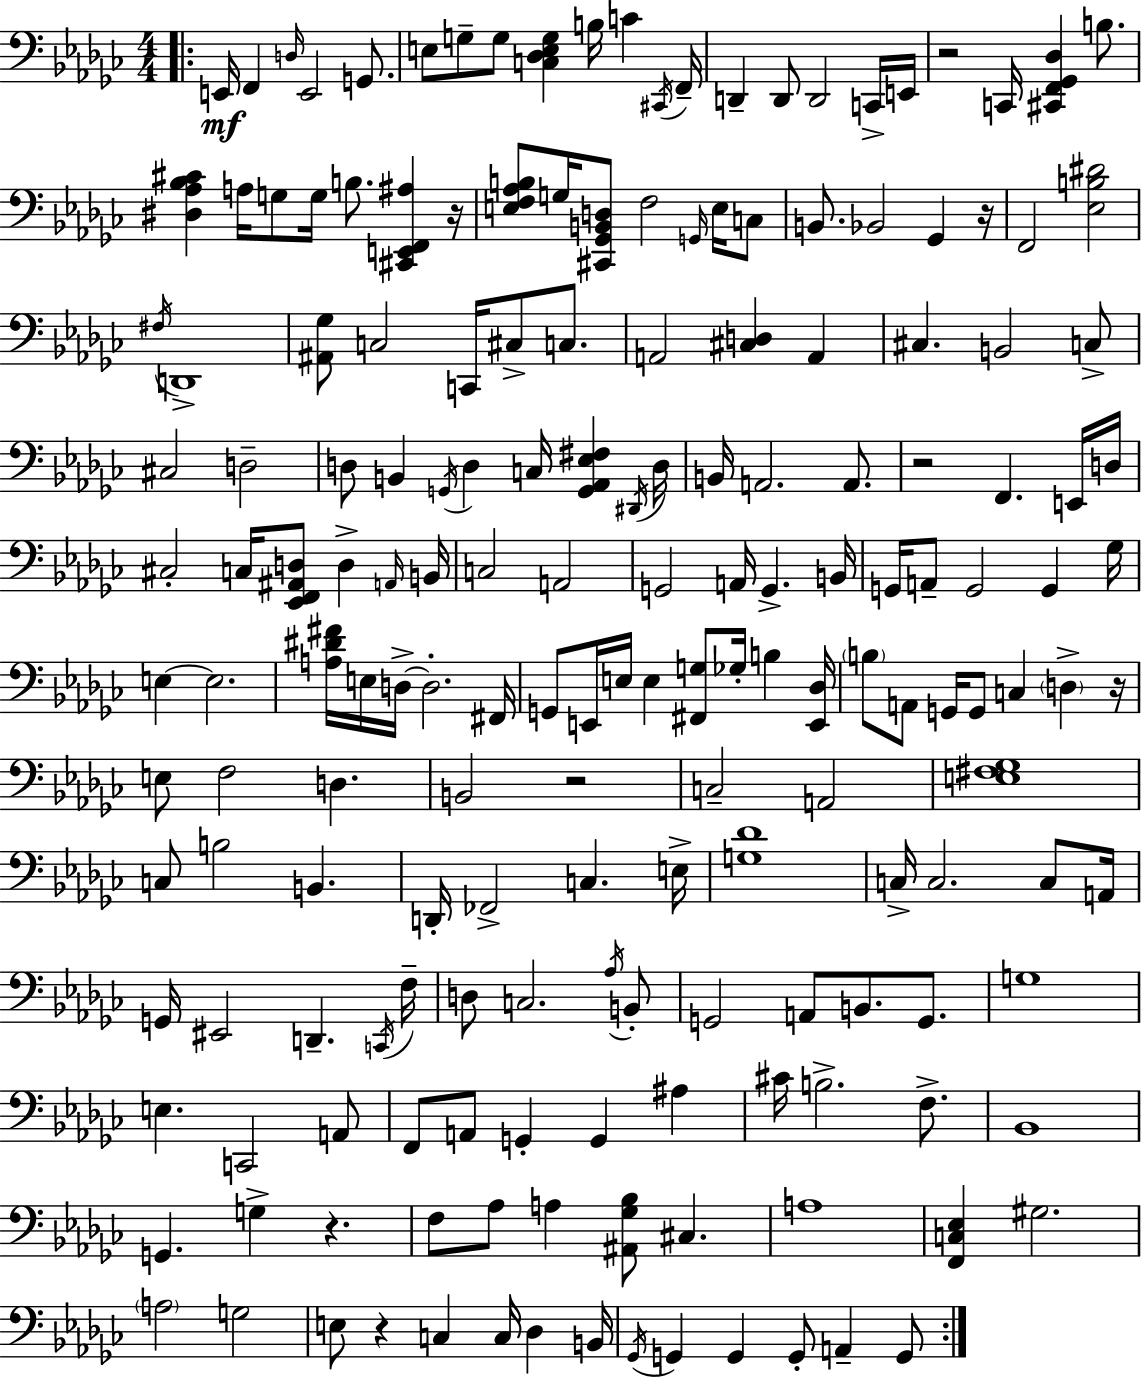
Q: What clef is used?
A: bass